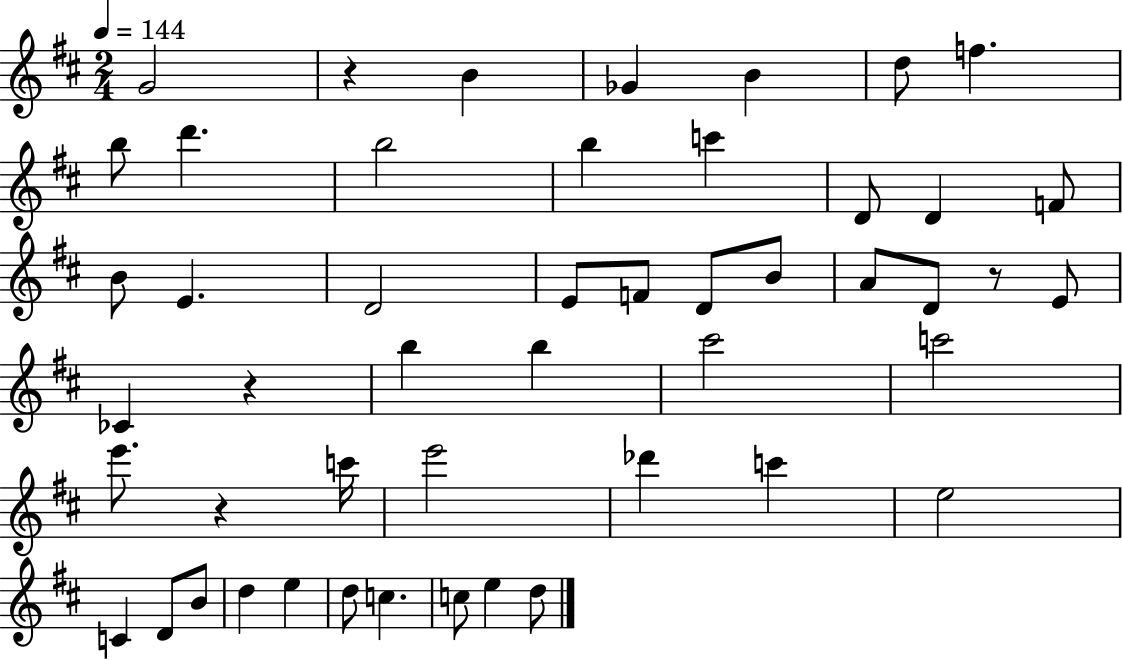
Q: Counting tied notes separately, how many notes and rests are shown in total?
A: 49